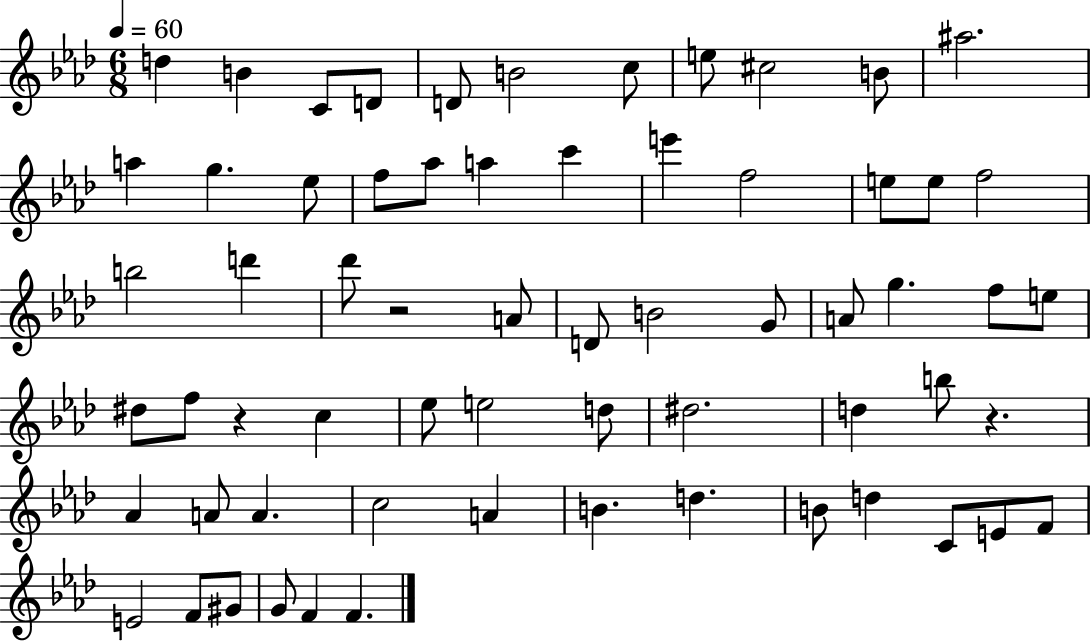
{
  \clef treble
  \numericTimeSignature
  \time 6/8
  \key aes \major
  \tempo 4 = 60
  d''4 b'4 c'8 d'8 | d'8 b'2 c''8 | e''8 cis''2 b'8 | ais''2. | \break a''4 g''4. ees''8 | f''8 aes''8 a''4 c'''4 | e'''4 f''2 | e''8 e''8 f''2 | \break b''2 d'''4 | des'''8 r2 a'8 | d'8 b'2 g'8 | a'8 g''4. f''8 e''8 | \break dis''8 f''8 r4 c''4 | ees''8 e''2 d''8 | dis''2. | d''4 b''8 r4. | \break aes'4 a'8 a'4. | c''2 a'4 | b'4. d''4. | b'8 d''4 c'8 e'8 f'8 | \break e'2 f'8 gis'8 | g'8 f'4 f'4. | \bar "|."
}